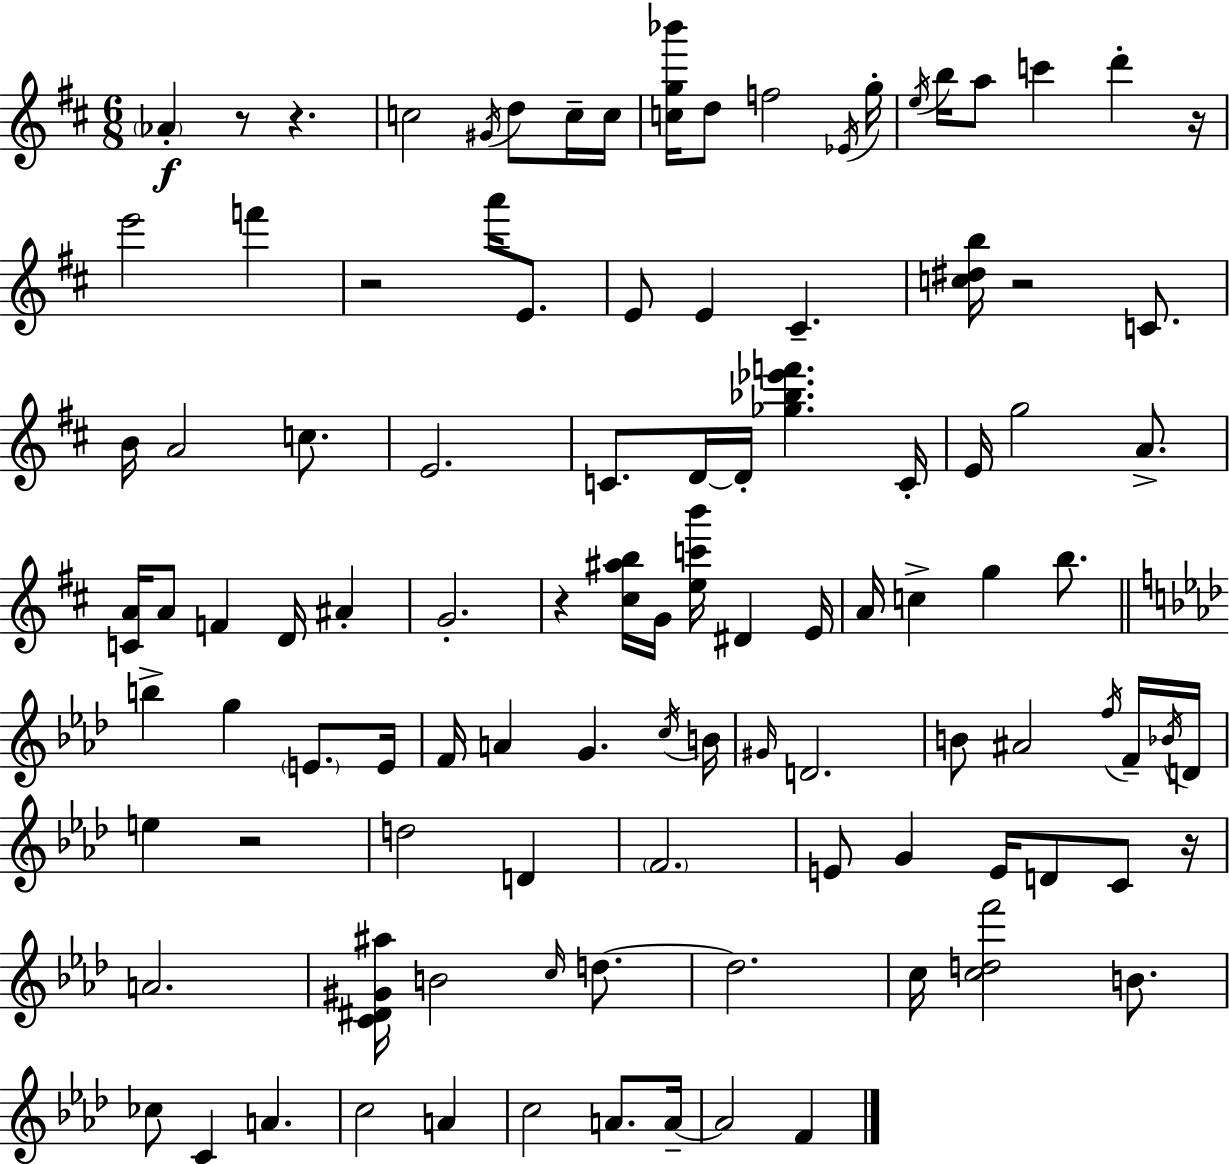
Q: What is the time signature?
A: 6/8